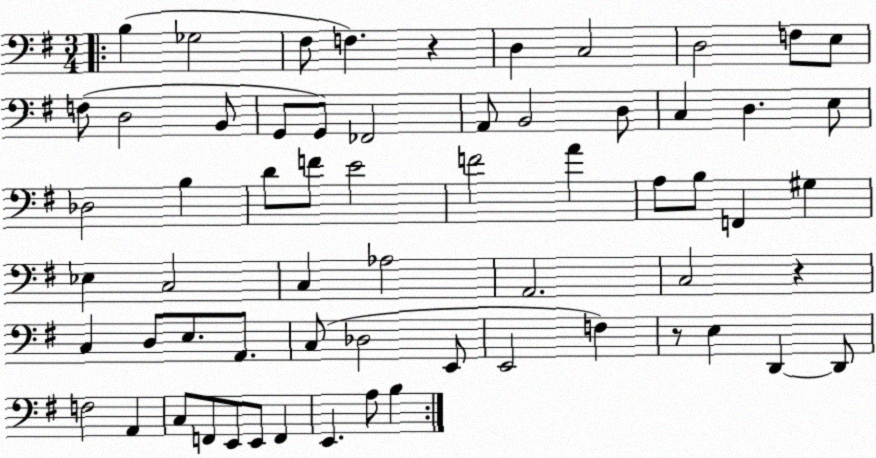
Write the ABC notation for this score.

X:1
T:
M:3/4
L:1/8
K:G clef=bass
|: (B,2 _G,4 | F, =F,3) z2 | D,2 C,4 | D,4 =F, E, |
(=F, D,4 B,, | G,, G,,) _F,,4 | A,, B,,4 D, | C,2 D,3 E, |
_D,4 B,2 | D =F E4 | =F4 A2 | A, B, =F,,2 ^G,2 |
_E,2 C,4 | C,2 _A,4 | A,,6 | C,4 z2 |
C,2 D, E,3/2 A,,3/2 | (C, _D,4 E,, | E,,4 =F,2) | z E,2 D,,2- D,, |
=F,4 A,,2 | C, =F,, E,, E,, =F,,2 | E,,3 A, B,2 :|